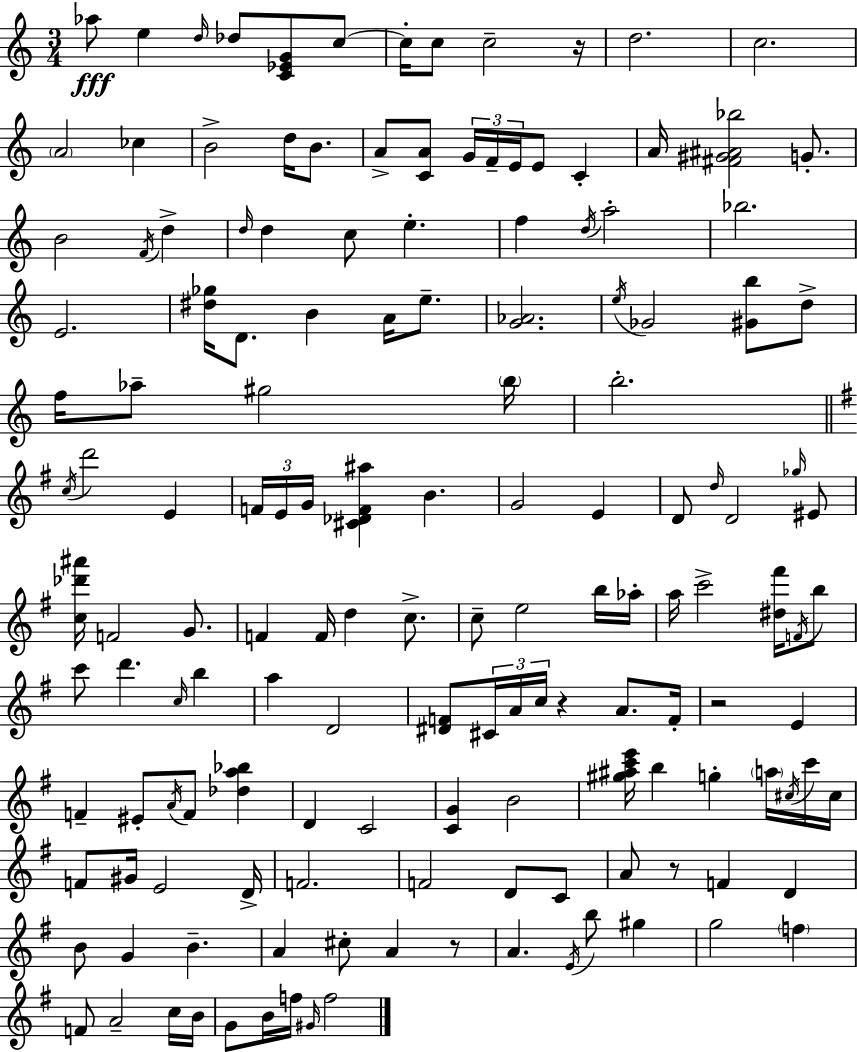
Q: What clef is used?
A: treble